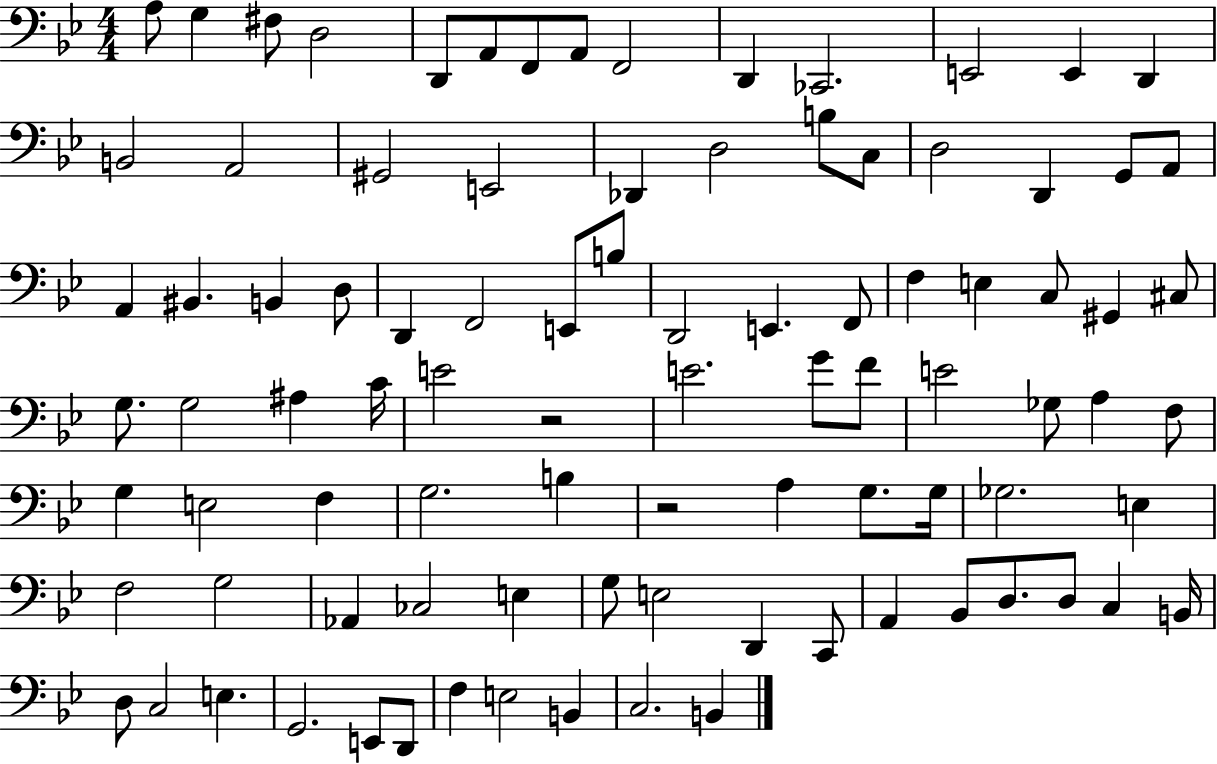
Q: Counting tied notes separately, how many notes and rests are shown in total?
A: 92